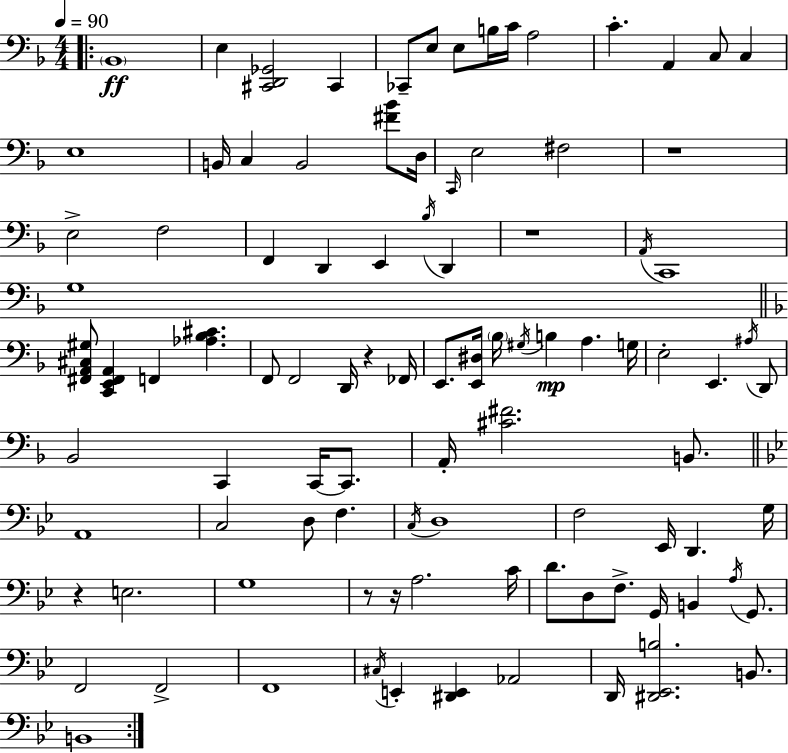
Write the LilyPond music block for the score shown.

{
  \clef bass
  \numericTimeSignature
  \time 4/4
  \key d \minor
  \tempo 4 = 90
  \repeat volta 2 { \bar ".|:" \parenthesize bes,1\ff | e4 <cis, d, ges,>2 cis,4 | ces,8-- e8 e8 b16 c'16 a2 | c'4.-. a,4 c8 c4 | \break e1 | b,16 c4 b,2 <fis' bes'>8 d16 | \grace { c,16 } e2 fis2 | r1 | \break e2-> f2 | f,4 d,4 e,4 \acciaccatura { bes16 } d,4 | r1 | \acciaccatura { a,16 } c,1 | \break g1 | \bar "||" \break \key d \minor <fis, a, cis gis>8 <c, e, fis, a,>4 f,4 <aes bes cis'>4. | f,8 f,2 d,16 r4 fes,16 | e,8. <e, dis>16 \parenthesize bes16 \acciaccatura { gis16 } b4\mp a4. g16 | e2-. e,4. \acciaccatura { ais16 } d,8 | \break bes,2 c,4 c,16~ c,8. | a,16-. <cis' fis'>2. b,8. | \bar "||" \break \key bes \major a,1 | c2 d8 f4. | \acciaccatura { c16 } d1 | f2 ees,16 d,4. g16 | \break r4 e2. | g1 | r8 r16 a2. c'16 | d'8. d8 f8.-> g,16 b,4 \acciaccatura { a16 } g,8. | \break f,2 f,2-> | f,1 | \acciaccatura { cis16 } e,4-. <dis, e,>4 aes,2 | d,16 <dis, ees, b>2. b,8. | \break b,1 | }
}